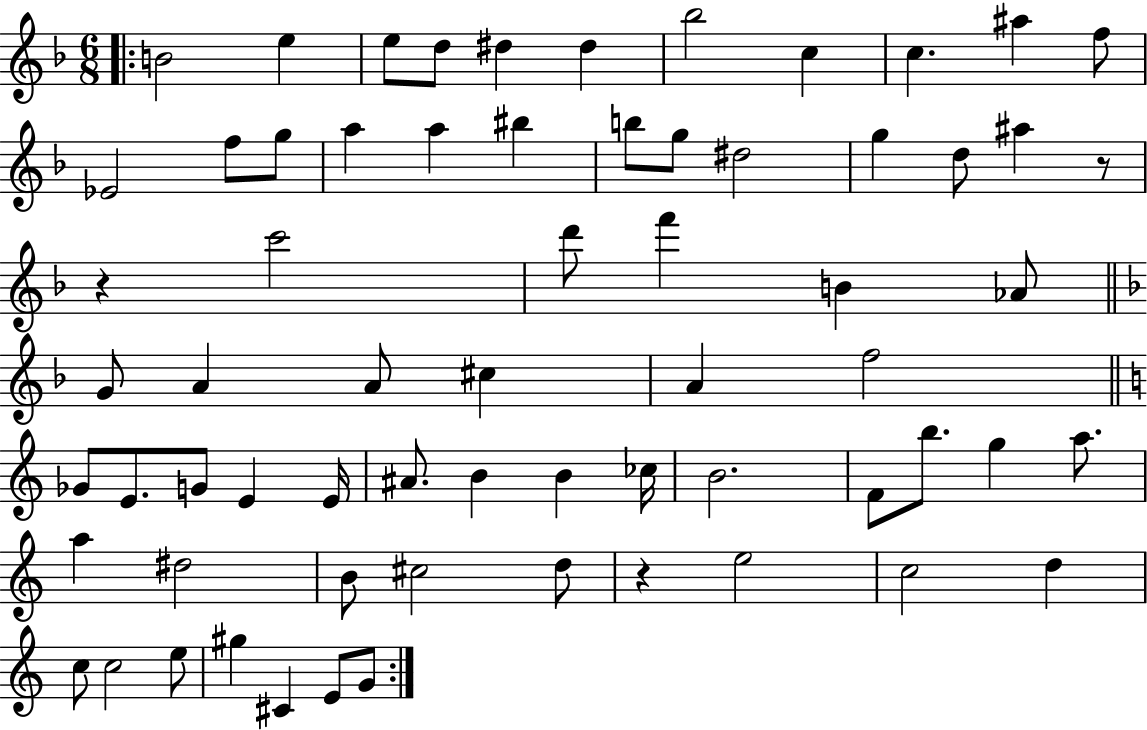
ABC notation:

X:1
T:
M:6/8
L:1/8
K:F
|: =B4 e2 | e d ^d2 ^d2 | b4 c2 | c3 ^a2 f |
_E4 f g | a2 a2 ^b2 | =b g ^d4 | g2 d ^a2 z |
z2 c'4 | d' f'2 =B2 _A ||
K:Dm
G A2 A ^c2 | A2 f4 ||
K:Am
_G E3/2 =G E2 E/2 | ^A3/2 B2 B2 _c/2 | B6 | F b3/2 g2 a3/2 |
a2 ^d4 | B ^c4 d | z2 e4 | c4 d2 |
c c4 e | ^g2 ^C2 E =G :|